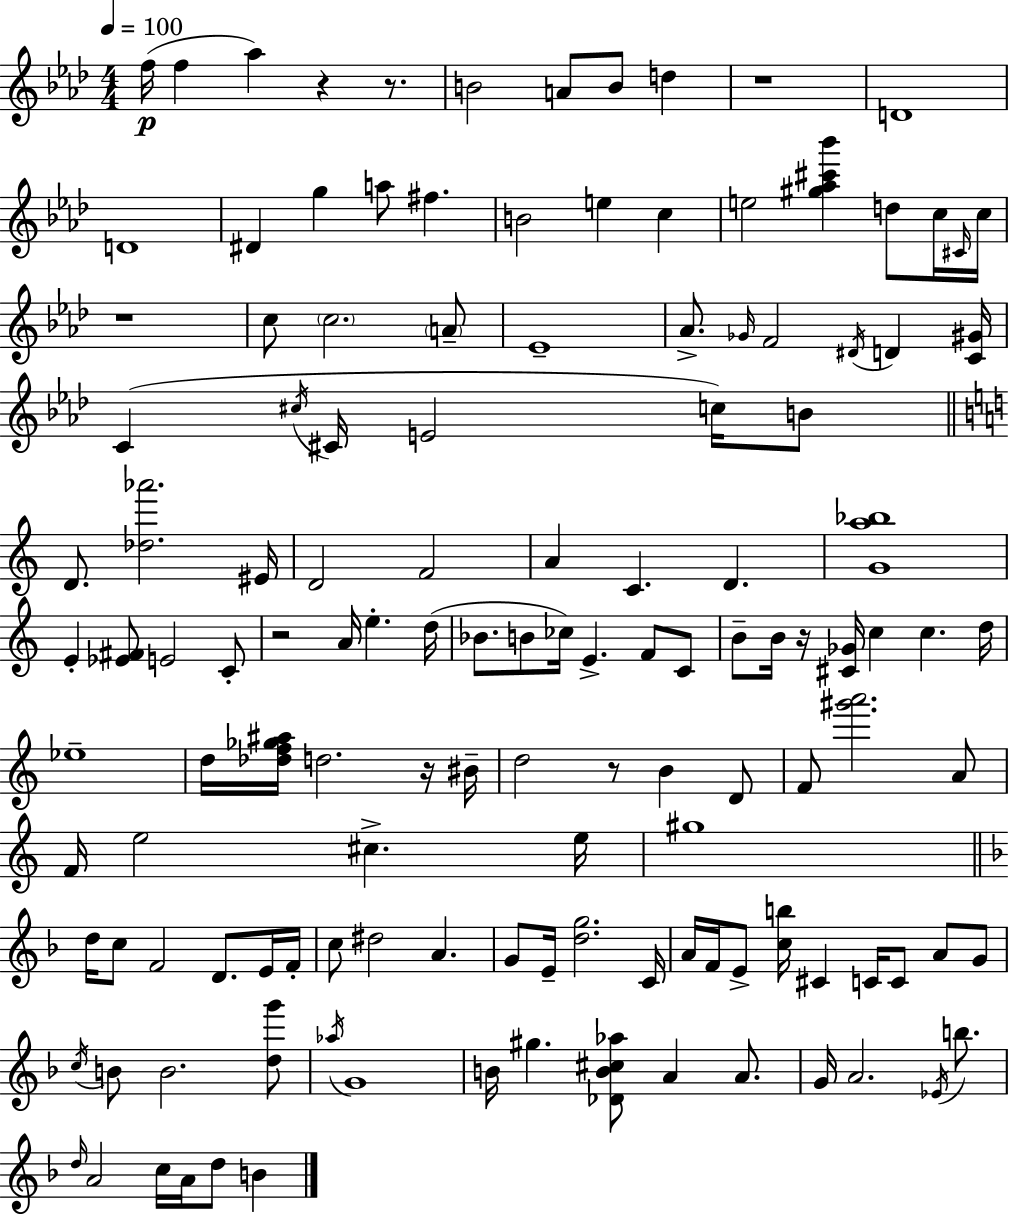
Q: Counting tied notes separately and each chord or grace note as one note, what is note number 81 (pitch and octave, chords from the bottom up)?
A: E5